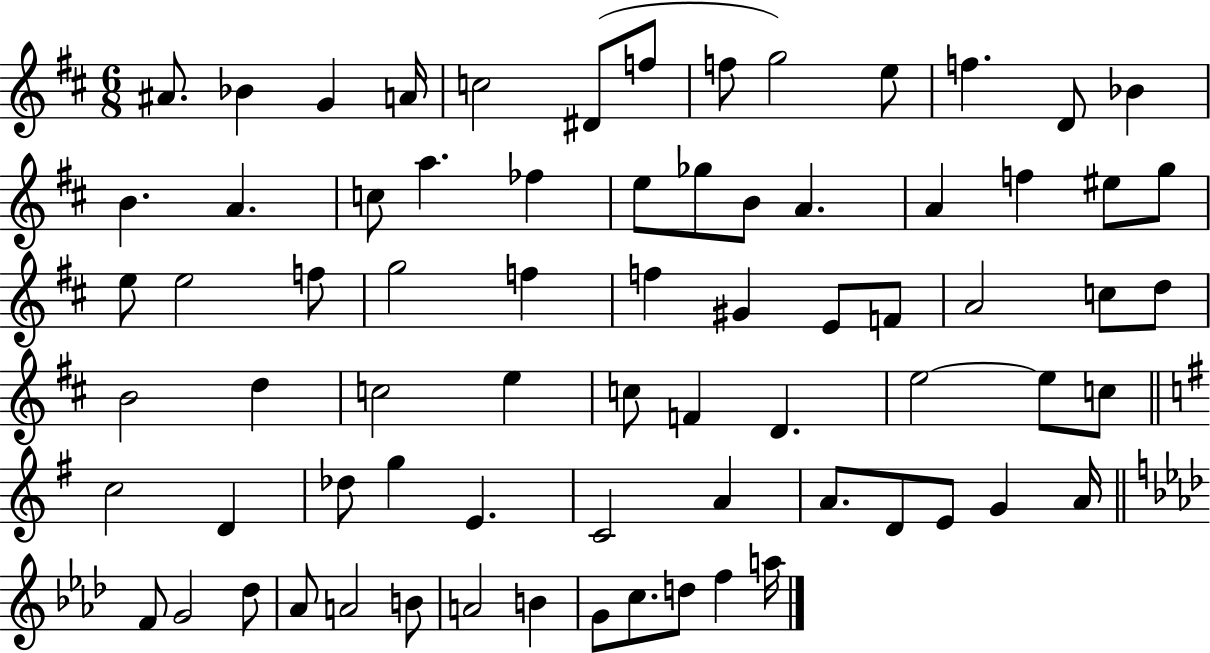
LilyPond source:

{
  \clef treble
  \numericTimeSignature
  \time 6/8
  \key d \major
  ais'8. bes'4 g'4 a'16 | c''2 dis'8( f''8 | f''8 g''2) e''8 | f''4. d'8 bes'4 | \break b'4. a'4. | c''8 a''4. fes''4 | e''8 ges''8 b'8 a'4. | a'4 f''4 eis''8 g''8 | \break e''8 e''2 f''8 | g''2 f''4 | f''4 gis'4 e'8 f'8 | a'2 c''8 d''8 | \break b'2 d''4 | c''2 e''4 | c''8 f'4 d'4. | e''2~ e''8 c''8 | \break \bar "||" \break \key g \major c''2 d'4 | des''8 g''4 e'4. | c'2 a'4 | a'8. d'8 e'8 g'4 a'16 | \break \bar "||" \break \key f \minor f'8 g'2 des''8 | aes'8 a'2 b'8 | a'2 b'4 | g'8 c''8. d''8 f''4 a''16 | \break \bar "|."
}